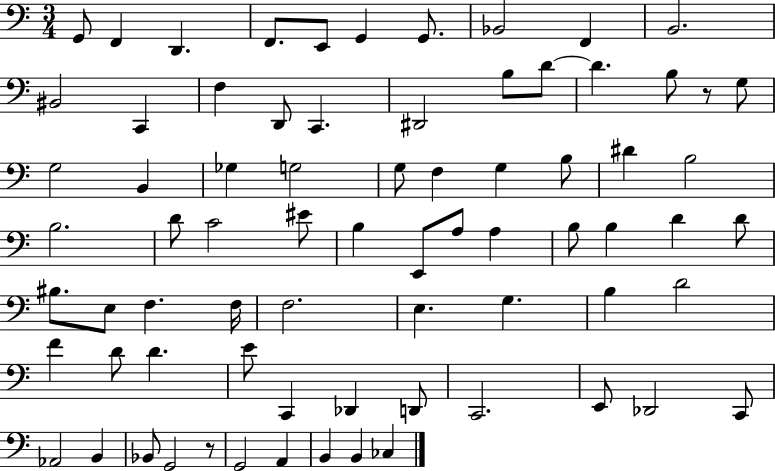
{
  \clef bass
  \numericTimeSignature
  \time 3/4
  \key c \major
  g,8 f,4 d,4. | f,8. e,8 g,4 g,8. | bes,2 f,4 | b,2. | \break bis,2 c,4 | f4 d,8 c,4. | dis,2 b8 d'8~ | d'4. b8 r8 g8 | \break g2 b,4 | ges4 g2 | g8 f4 g4 b8 | dis'4 b2 | \break b2. | d'8 c'2 eis'8 | b4 e,8 a8 a4 | b8 b4 d'4 d'8 | \break bis8. e8 f4. f16 | f2. | e4. g4. | b4 d'2 | \break f'4 d'8 d'4. | e'8 c,4 des,4 d,8 | c,2. | e,8 des,2 c,8 | \break aes,2 b,4 | bes,8 g,2 r8 | g,2 a,4 | b,4 b,4 ces4 | \break \bar "|."
}